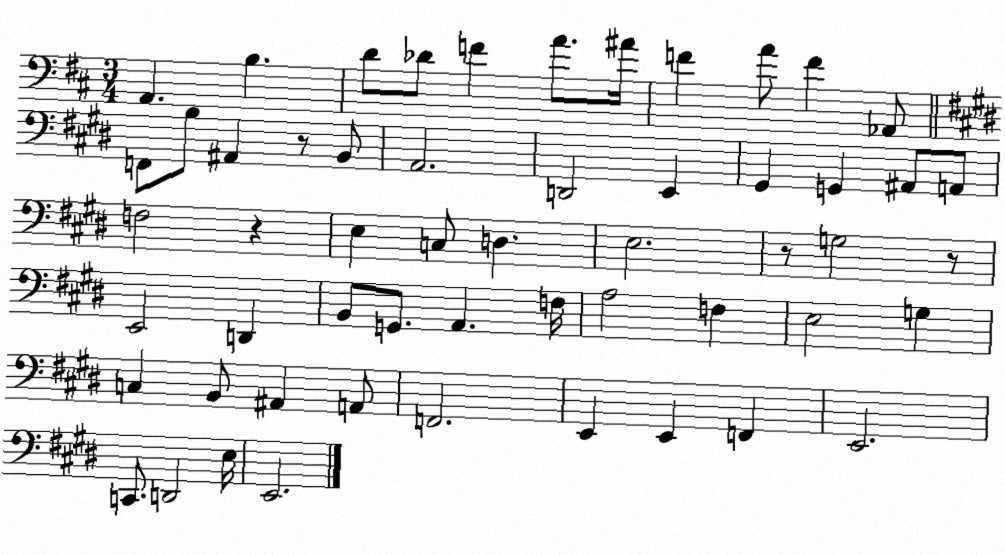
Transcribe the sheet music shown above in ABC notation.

X:1
T:
M:3/4
L:1/8
K:D clef=bass
A,,3 B,3 | D _D =F2 A3/2 ^A/2 | =F2 A =F2 _A,, ||
K:E clef=bass
=F,, B, ^A,,2 z B,, | A,,6 | =D,,4 E,,2 | G,,2 =G,,2 ^A,, =A,, |
=F,4 z2 | E,2 =C, =D,3 | E,6 | z =G,4 z |
E,,4 =D,,2 | B,, =G,,3/2 A,,3 =F,/2 | A,4 =F,2 | E,4 =G,2 |
=C,2 B,, ^A,,2 =A,, | =F,,6 | E,,2 E,,2 =F,,2 | E,,6 |
=C,,3/2 =D,,4 E,/2 | E,,6 |]